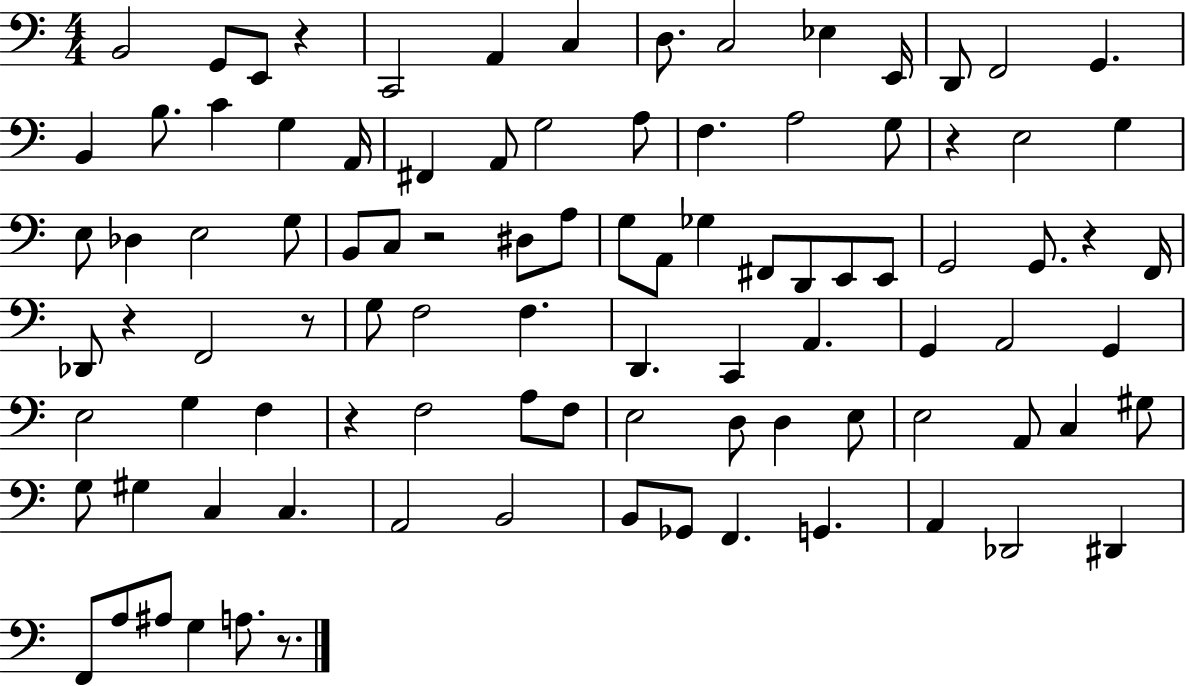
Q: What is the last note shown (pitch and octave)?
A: A3